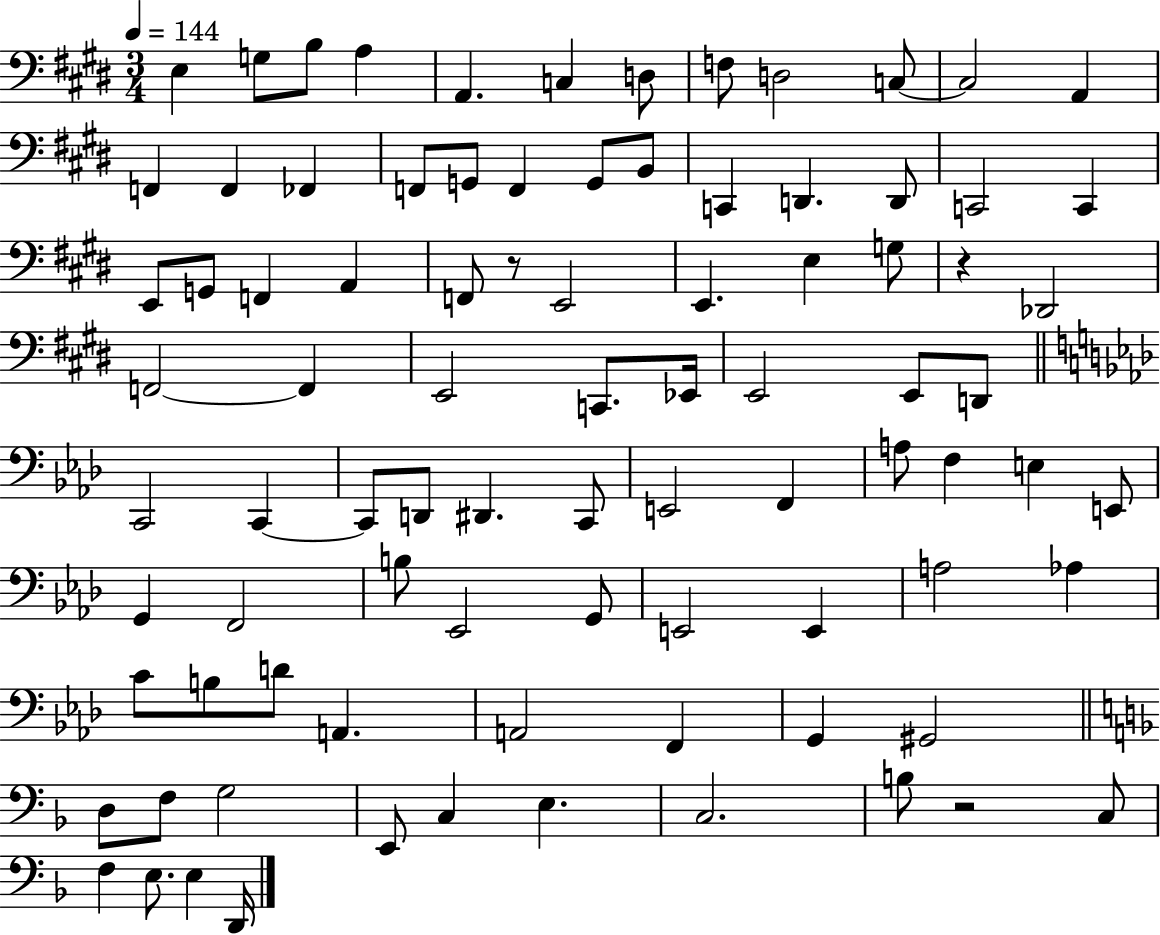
X:1
T:
M:3/4
L:1/8
Q:1/4=144
K:E clef=bass
E,2 =G, B, A,2 | A,,3 =C,2 =D, | =F, =D,4 =C,- | =C,4 A,,2 |
=F,,2 =F,,2 _F,,2 | =F,, =G,, =F,,2 =G,, B,, | =C,,2 =D,,3 =D,, | =C,,4 =C,,2 |
E,, =G,, =F,,2 A,,2 | =F,, z E,,4 | E,,3 E,2 =G, | z2 _D,,4 |
=F,,4- =F,,2 | E,,4 =C,,3/2 _E,,/2 | E,,4 E,, =D,, ||
K:Ab clef=bass
C,,4 C,,2- | C,, =D,, ^D,,3 C,, | =E,,4 F,,2 | =A, F,2 =E,2 =E,, |
G,,2 F,,4 | =B, E,,4 G,, | =E,,4 =E,,2 | =A,4 _A,2 |
C =B, =D =A,,3 | =A,,4 F,,2 | G,,2 ^G,,4 ||
K:F clef=bass
D, F, G,4 | E,, C,2 E,3 | C,6 | =B, z4 C, |
F,2 E,3/2 E,2 D,,/2 |]